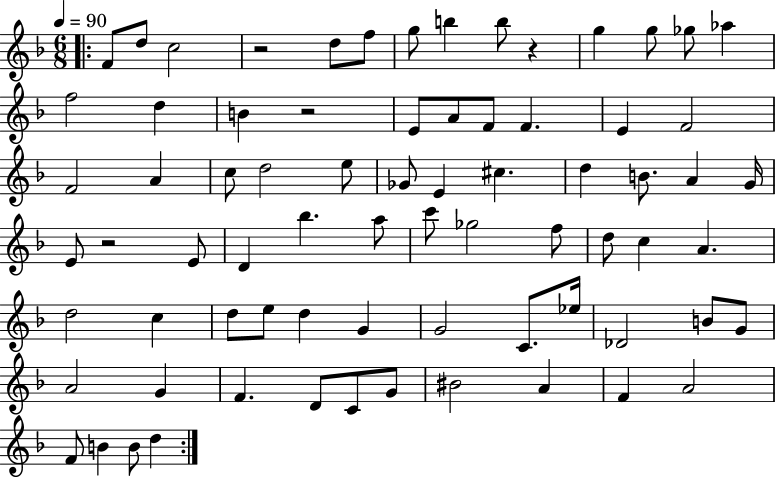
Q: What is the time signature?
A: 6/8